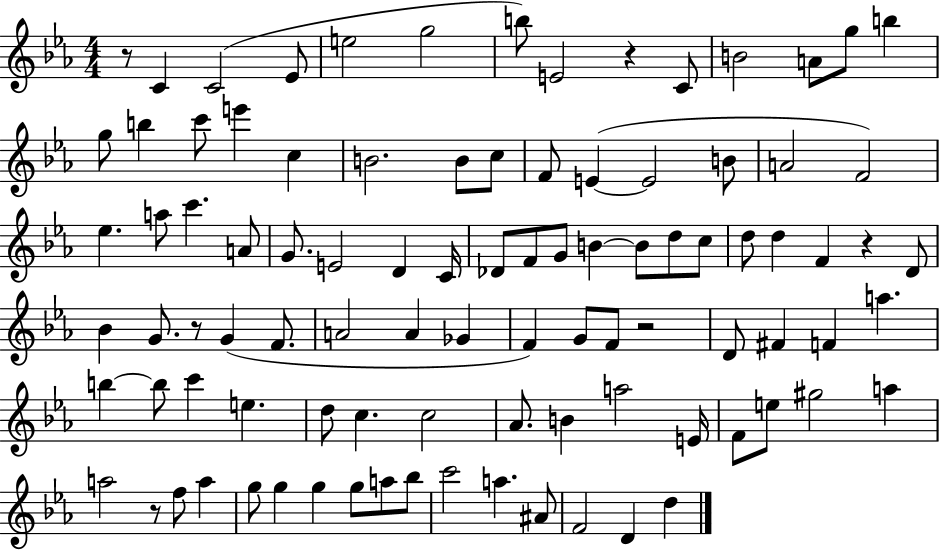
R/e C4/q C4/h Eb4/e E5/h G5/h B5/e E4/h R/q C4/e B4/h A4/e G5/e B5/q G5/e B5/q C6/e E6/q C5/q B4/h. B4/e C5/e F4/e E4/q E4/h B4/e A4/h F4/h Eb5/q. A5/e C6/q. A4/e G4/e. E4/h D4/q C4/s Db4/e F4/e G4/e B4/q B4/e D5/e C5/e D5/e D5/q F4/q R/q D4/e Bb4/q G4/e. R/e G4/q F4/e. A4/h A4/q Gb4/q F4/q G4/e F4/e R/h D4/e F#4/q F4/q A5/q. B5/q B5/e C6/q E5/q. D5/e C5/q. C5/h Ab4/e. B4/q A5/h E4/s F4/e E5/e G#5/h A5/q A5/h R/e F5/e A5/q G5/e G5/q G5/q G5/e A5/e Bb5/e C6/h A5/q. A#4/e F4/h D4/q D5/q